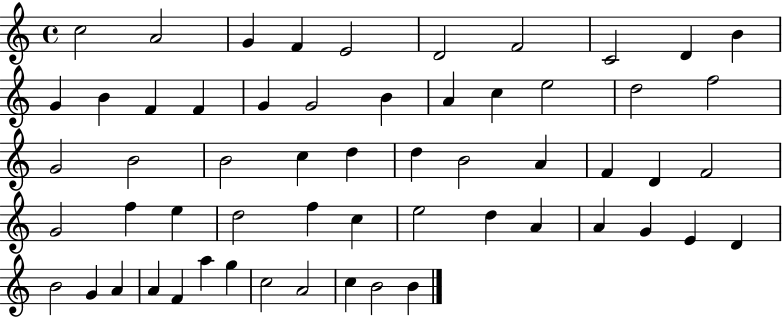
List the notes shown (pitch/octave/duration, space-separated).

C5/h A4/h G4/q F4/q E4/h D4/h F4/h C4/h D4/q B4/q G4/q B4/q F4/q F4/q G4/q G4/h B4/q A4/q C5/q E5/h D5/h F5/h G4/h B4/h B4/h C5/q D5/q D5/q B4/h A4/q F4/q D4/q F4/h G4/h F5/q E5/q D5/h F5/q C5/q E5/h D5/q A4/q A4/q G4/q E4/q D4/q B4/h G4/q A4/q A4/q F4/q A5/q G5/q C5/h A4/h C5/q B4/h B4/q